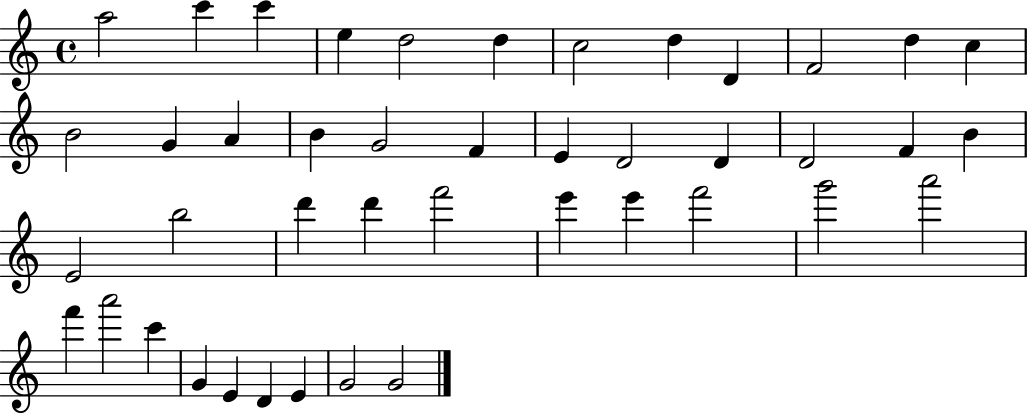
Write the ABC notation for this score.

X:1
T:
M:C
L:1/8
K:C
a4 c'2 c'2 | e2 d4 d2 | c4 d2 D2 | F4 d2 c2 |
B4 G2 A2 | B2 G4 F2 | E2 D4 D2 | D4 F2 B2 |
E4 b4 | d'2 d'2 f'4 | e'2 e'2 f'4 | g'4 a'4 |
f'2 a'4 c'2 | G2 E2 D2 E2 | G4 G4 |]